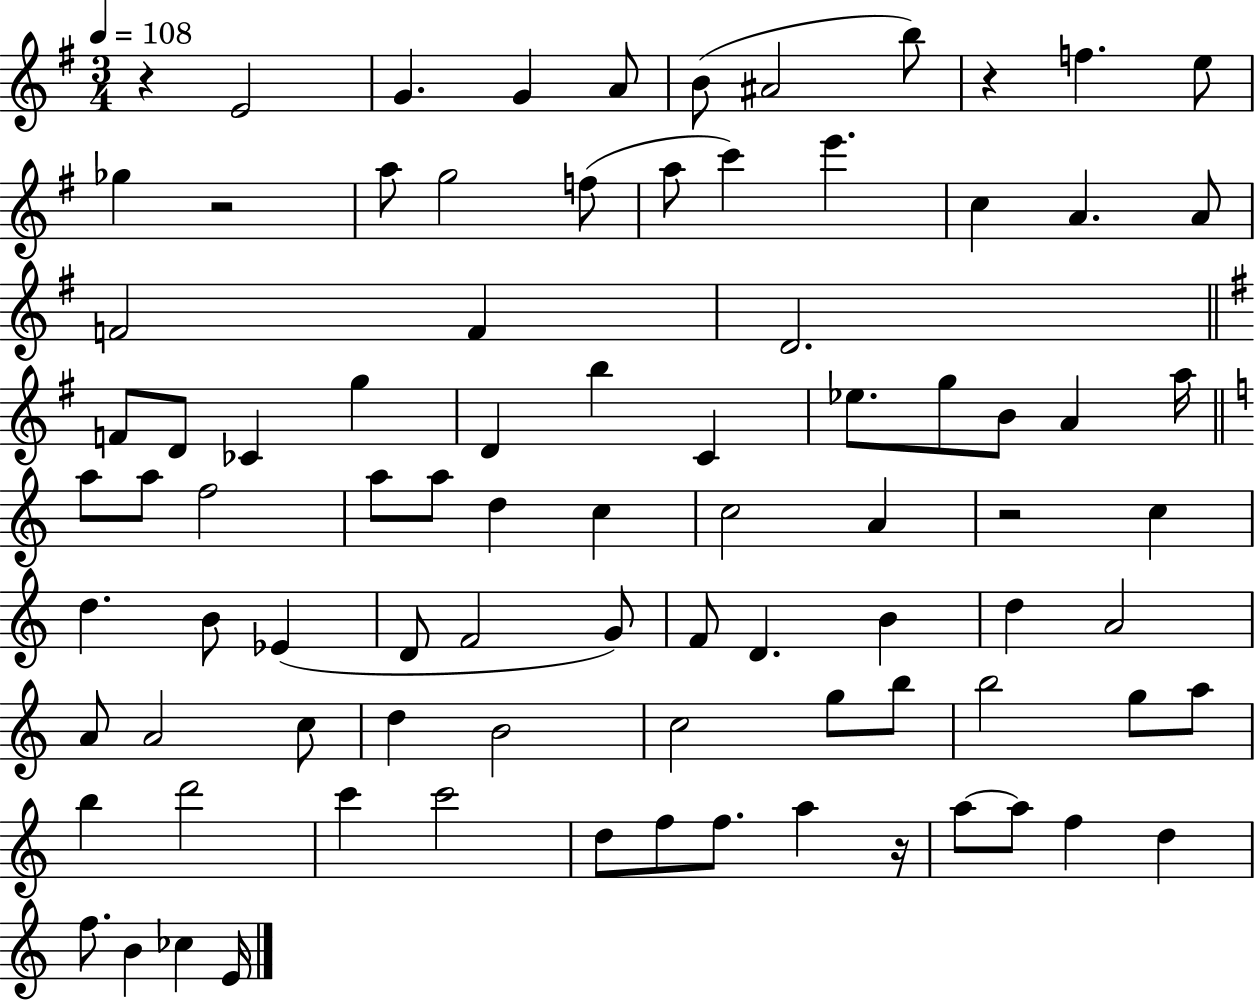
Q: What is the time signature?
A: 3/4